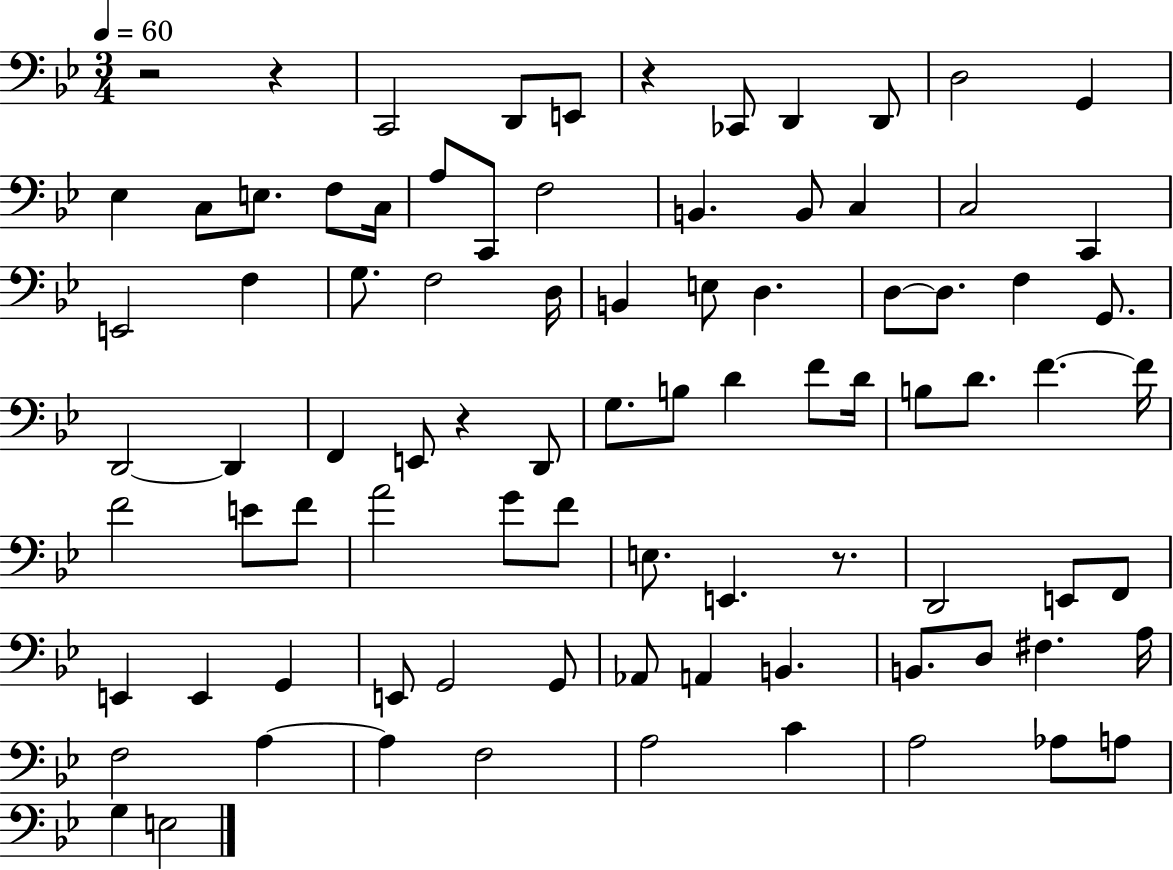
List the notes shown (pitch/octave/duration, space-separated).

R/h R/q C2/h D2/e E2/e R/q Cb2/e D2/q D2/e D3/h G2/q Eb3/q C3/e E3/e. F3/e C3/s A3/e C2/e F3/h B2/q. B2/e C3/q C3/h C2/q E2/h F3/q G3/e. F3/h D3/s B2/q E3/e D3/q. D3/e D3/e. F3/q G2/e. D2/h D2/q F2/q E2/e R/q D2/e G3/e. B3/e D4/q F4/e D4/s B3/e D4/e. F4/q. F4/s F4/h E4/e F4/e A4/h G4/e F4/e E3/e. E2/q. R/e. D2/h E2/e F2/e E2/q E2/q G2/q E2/e G2/h G2/e Ab2/e A2/q B2/q. B2/e. D3/e F#3/q. A3/s F3/h A3/q A3/q F3/h A3/h C4/q A3/h Ab3/e A3/e G3/q E3/h